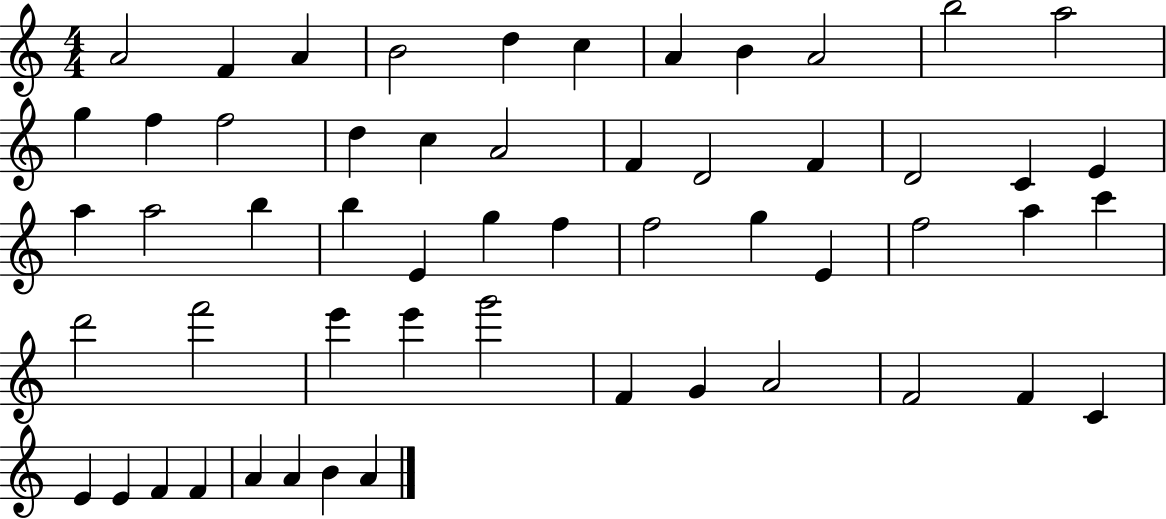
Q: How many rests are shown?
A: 0